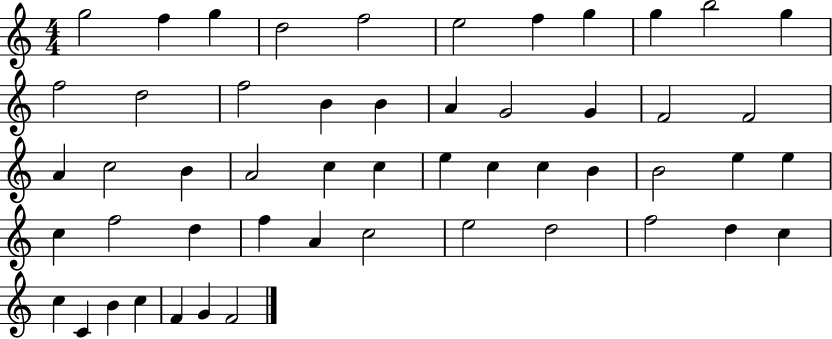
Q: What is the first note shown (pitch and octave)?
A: G5